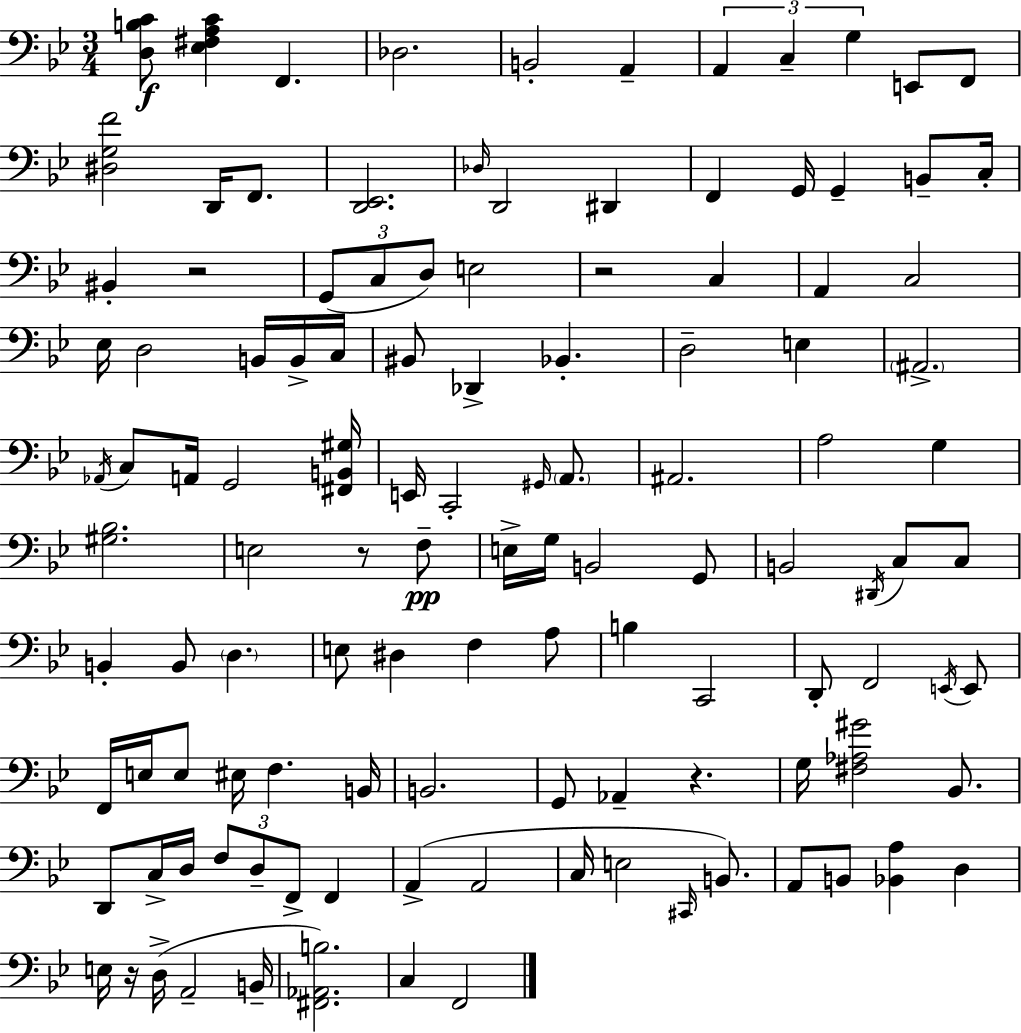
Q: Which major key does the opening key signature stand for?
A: Bb major